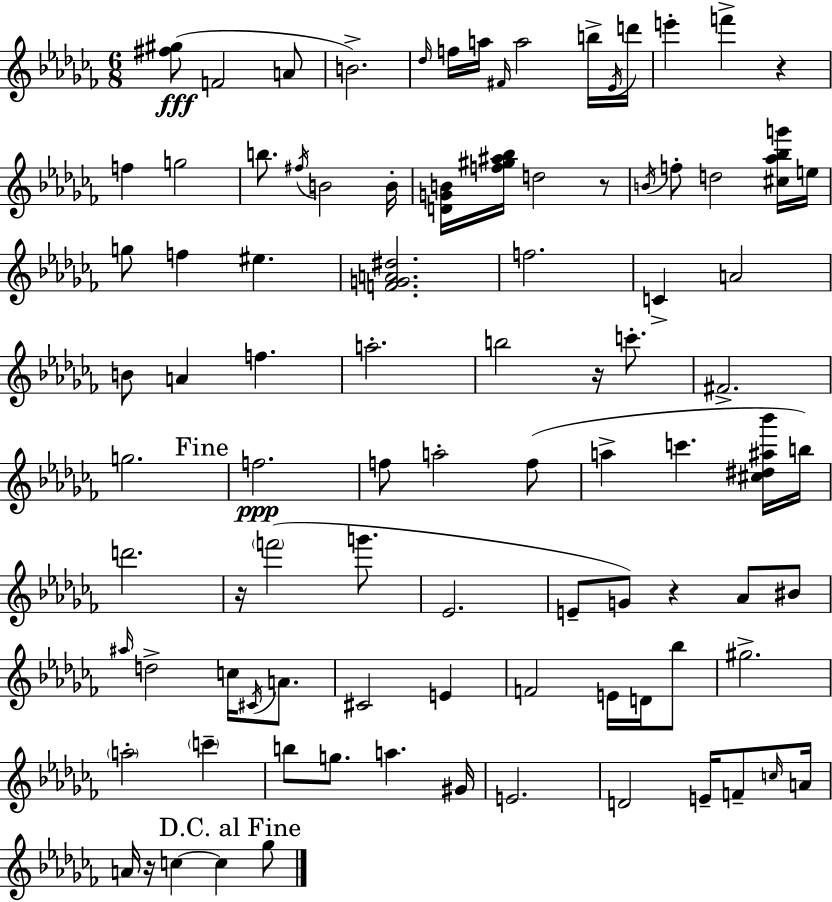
{
  \clef treble
  \numericTimeSignature
  \time 6/8
  \key aes \minor
  <fis'' gis''>8(\fff f'2 a'8 | b'2.->) | \grace { des''16 } f''16 a''16 \grace { fis'16 } a''2 b''16-> \acciaccatura { ees'16 } d'''16 | e'''4-. f'''4-> r4 | \break f''4 g''2 | b''8. \acciaccatura { fis''16 } b'2 b'16-. | <d' g' b'>16 <f'' gis'' ais'' bes''>16 d''2 r8 | \acciaccatura { b'16 } f''8-. d''2 <cis'' aes'' bes'' g'''>16 e''16 | \break g''8 f''4 eis''4. | <f' g' a' dis''>2. | f''2. | c'4-> a'2 | \break b'8 a'4 f''4. | a''2.-. | b''2 r16 c'''8.-. | fis'2.-> | \break g''2. | \once \override Score.RehearsalMark.break-visibility = #begin-of-line-invisible \once \override Score.RehearsalMark.self-alignment-X = #RIGHT \mark "Fine" f''2.\ppp | f''8 a''2-. f''8( | a''4-> c'''4. <cis'' dis'' ais'' bes'''>16 b''16) | \break d'''2. | r16 \parenthesize f'''2( g'''8. | ees'2. | e'8-- g'8) r4 aes'8 bis'8 | \break \grace { ais''16 } d''2-> c''16 \acciaccatura { cis'16 } a'8. | cis'2 e'4 | f'2 e'16 d'16 bes''8 | gis''2.-> | \break \parenthesize a''2-. \parenthesize c'''4-- | b''8 g''8. a''4. gis'16 | e'2. | d'2 e'16-- f'8-- \grace { c''16 } a'16 | \break a'16 r16 c''4~ c''4 ges''8 | \once \override Score.RehearsalMark.break-visibility = #begin-of-line-invisible \once \override Score.RehearsalMark.self-alignment-X = #RIGHT \mark "D.C. al Fine" \bar "|."
}